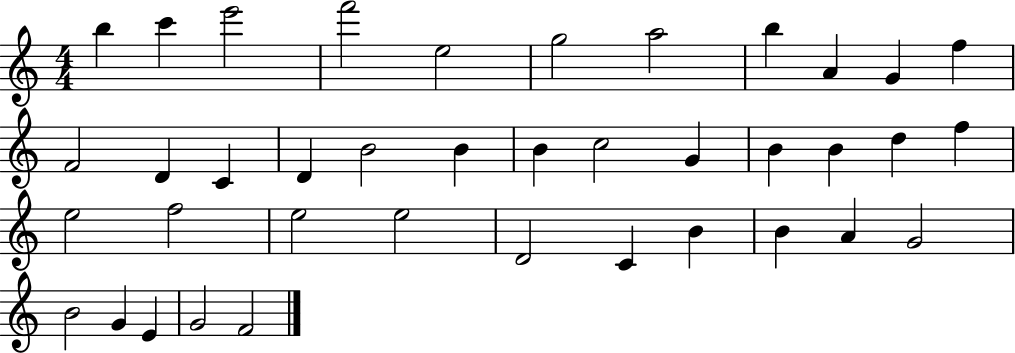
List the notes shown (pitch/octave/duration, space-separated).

B5/q C6/q E6/h F6/h E5/h G5/h A5/h B5/q A4/q G4/q F5/q F4/h D4/q C4/q D4/q B4/h B4/q B4/q C5/h G4/q B4/q B4/q D5/q F5/q E5/h F5/h E5/h E5/h D4/h C4/q B4/q B4/q A4/q G4/h B4/h G4/q E4/q G4/h F4/h